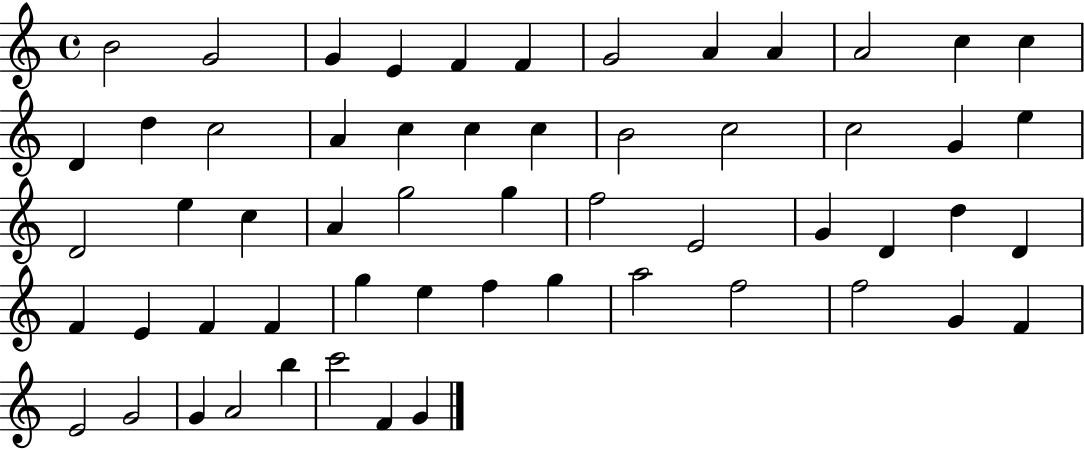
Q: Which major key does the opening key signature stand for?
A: C major